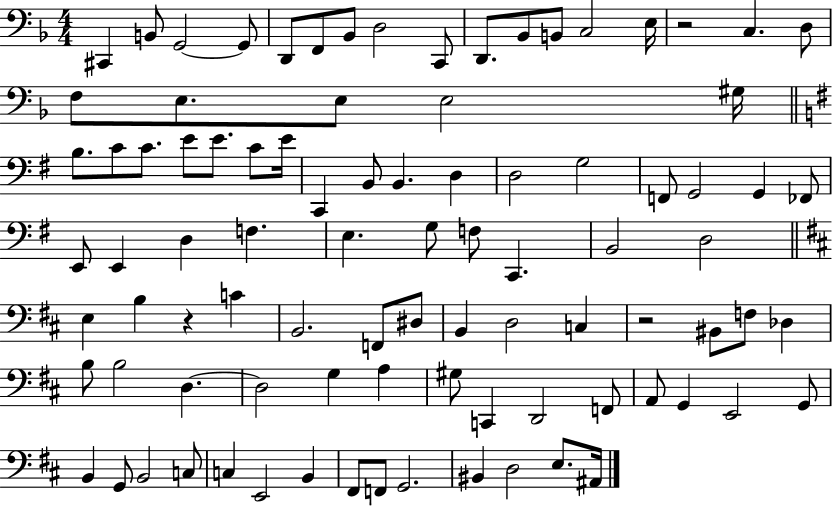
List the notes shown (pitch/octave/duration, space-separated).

C#2/q B2/e G2/h G2/e D2/e F2/e Bb2/e D3/h C2/e D2/e. Bb2/e B2/e C3/h E3/s R/h C3/q. D3/e F3/e E3/e. E3/e E3/h G#3/s B3/e. C4/e C4/e. E4/e E4/e. C4/e E4/s C2/q B2/e B2/q. D3/q D3/h G3/h F2/e G2/h G2/q Fb2/e E2/e E2/q D3/q F3/q. E3/q. G3/e F3/e C2/q. B2/h D3/h E3/q B3/q R/q C4/q B2/h. F2/e D#3/e B2/q D3/h C3/q R/h B#2/e F3/e Db3/q B3/e B3/h D3/q. D3/h G3/q A3/q G#3/e C2/q D2/h F2/e A2/e G2/q E2/h G2/e B2/q G2/e B2/h C3/e C3/q E2/h B2/q F#2/e F2/e G2/h. B#2/q D3/h E3/e. A#2/s